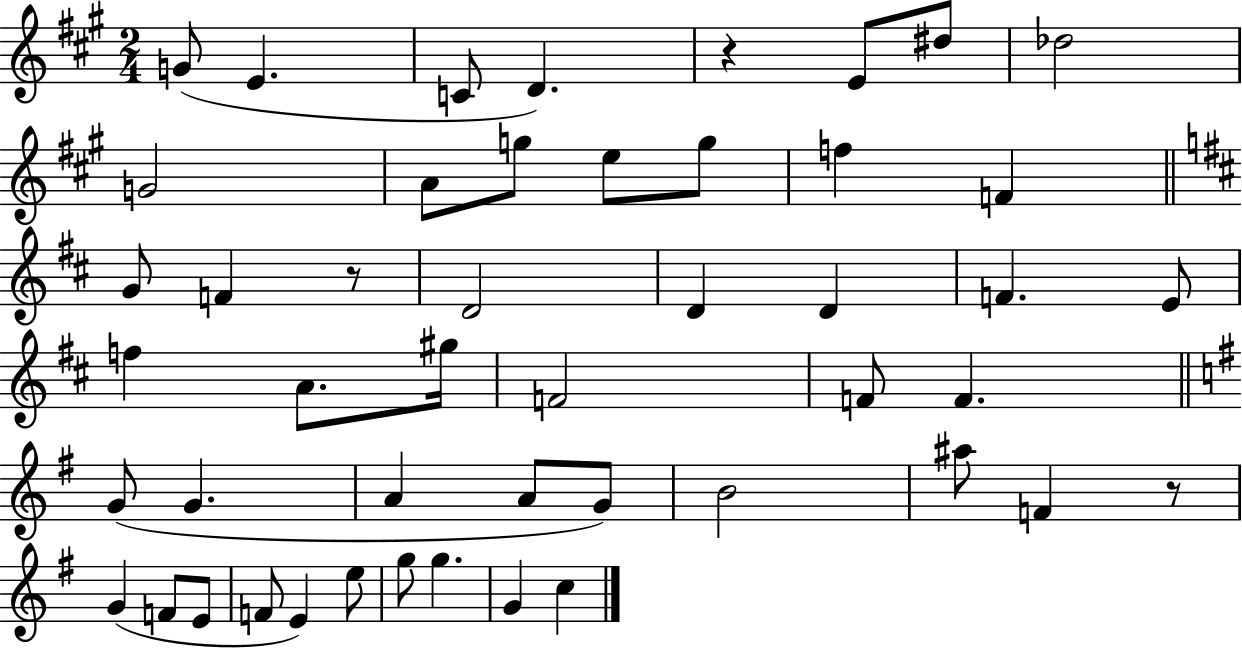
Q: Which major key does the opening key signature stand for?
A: A major